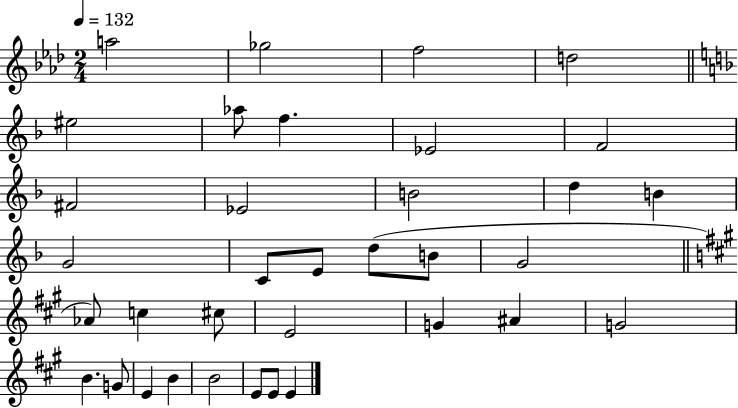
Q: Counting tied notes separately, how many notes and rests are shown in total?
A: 35